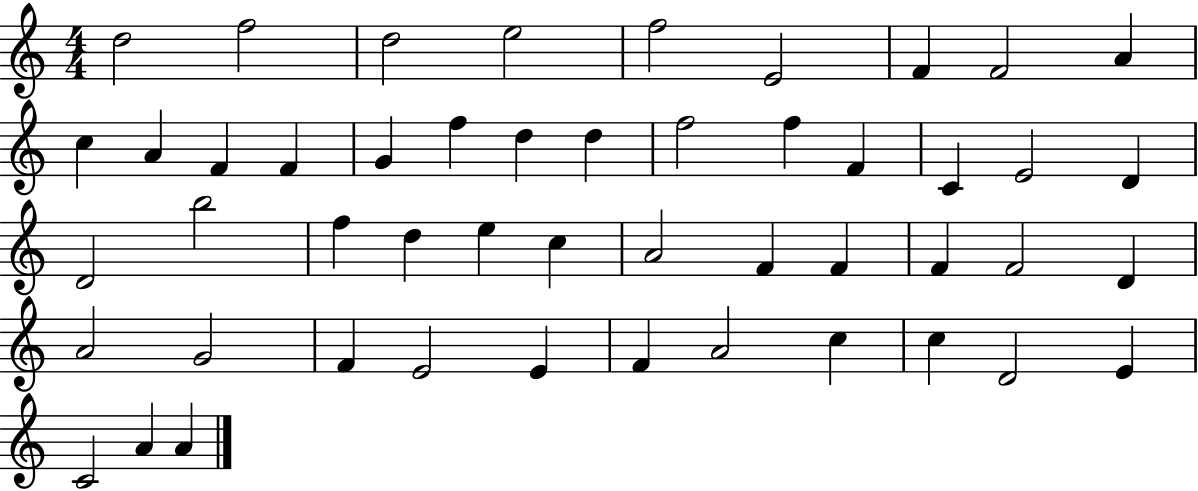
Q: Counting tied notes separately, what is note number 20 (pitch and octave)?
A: F4